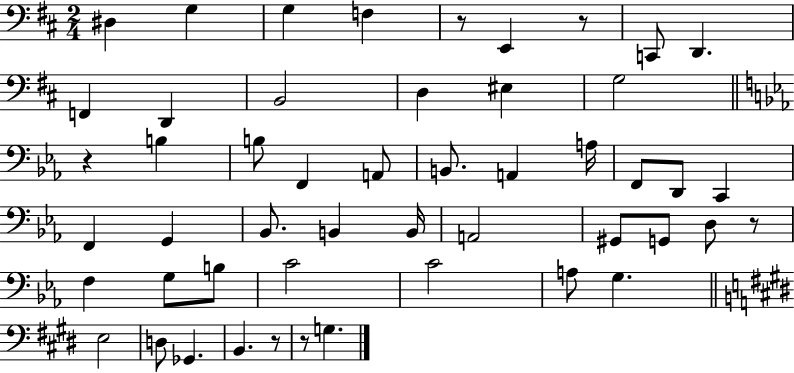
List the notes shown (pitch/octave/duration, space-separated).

D#3/q G3/q G3/q F3/q R/e E2/q R/e C2/e D2/q. F2/q D2/q B2/h D3/q E#3/q G3/h R/q B3/q B3/e F2/q A2/e B2/e. A2/q A3/s F2/e D2/e C2/q F2/q G2/q Bb2/e. B2/q B2/s A2/h G#2/e G2/e D3/e R/e F3/q G3/e B3/e C4/h C4/h A3/e G3/q. E3/h D3/e Gb2/q. B2/q. R/e R/e G3/q.